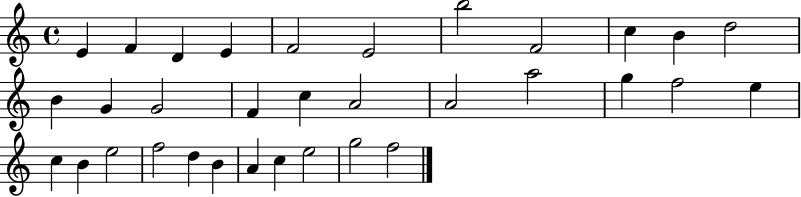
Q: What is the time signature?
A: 4/4